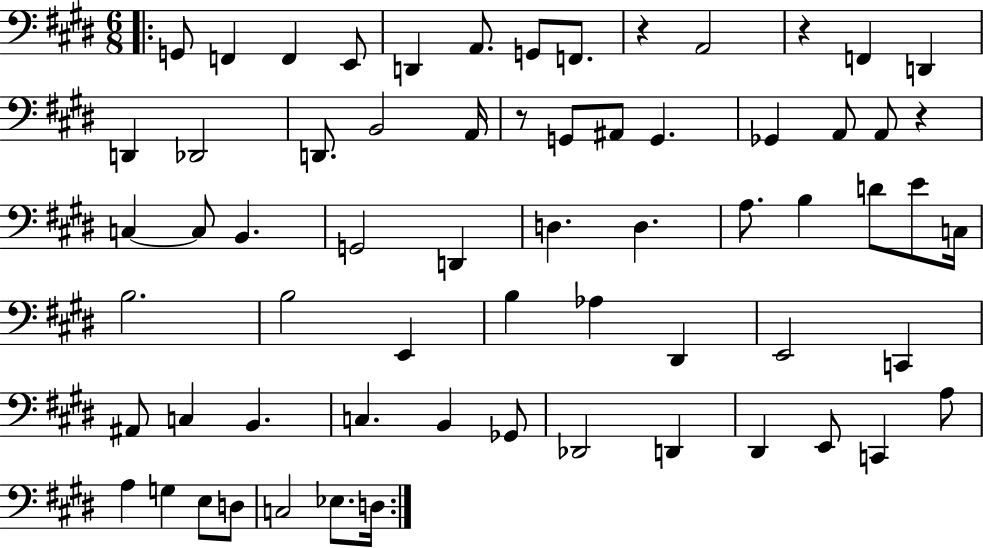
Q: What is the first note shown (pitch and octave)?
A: G2